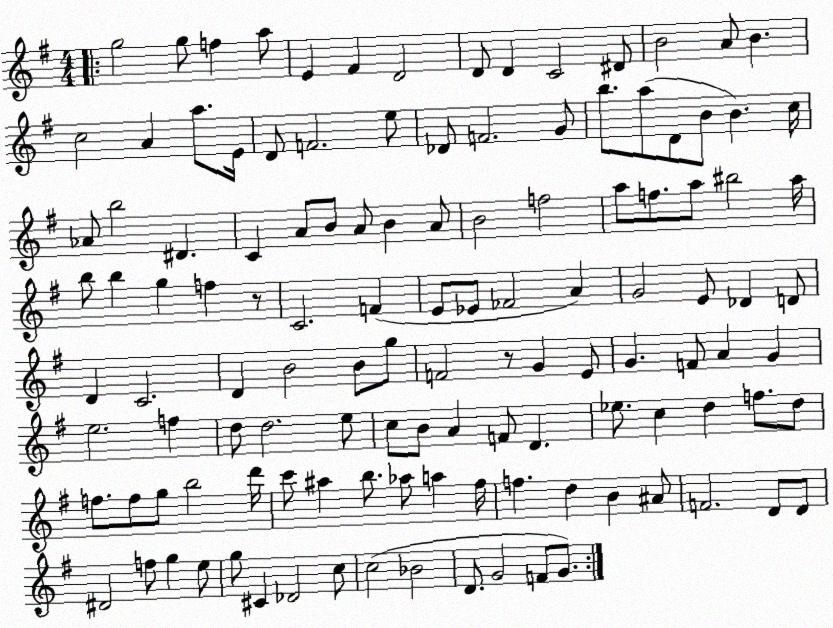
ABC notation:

X:1
T:
M:4/4
L:1/8
K:G
|: g4 g =f2 a | E2 F2 D4 | D D2 C4 ^D | B4 A B3 |
c4 A2 a3/2 E/2 | D =F6 e | _D =F6 G | b3/2 (a D B B3) c/2 |
_A b4 ^D3 | C2 A B A B2 A | B4 =f4 | a =f3/2 a ^b4 a/2 |
b b2 g2 =f2 z | C6 (=F2 | E _E _F4 A2) | G4 E _D2 =D |
D2 C6 | D2 B4 B g | =F4 z G2 E | G3 =F A2 G2 |
e6 =f2 | d d6 e | c B A2 =F D3 | _e3/2 c2 d2 =f3/2 d |
=f3/2 =f g b4 d'/2 | c' ^a2 b3/2 _a =a2 f/2 | =f3 d2 B2 ^A | =F6 D D |
^D4 =f g2 e | g ^C2 _D4 =c | (c4 _B4 | D3/2 G4 =F G3/2) :|